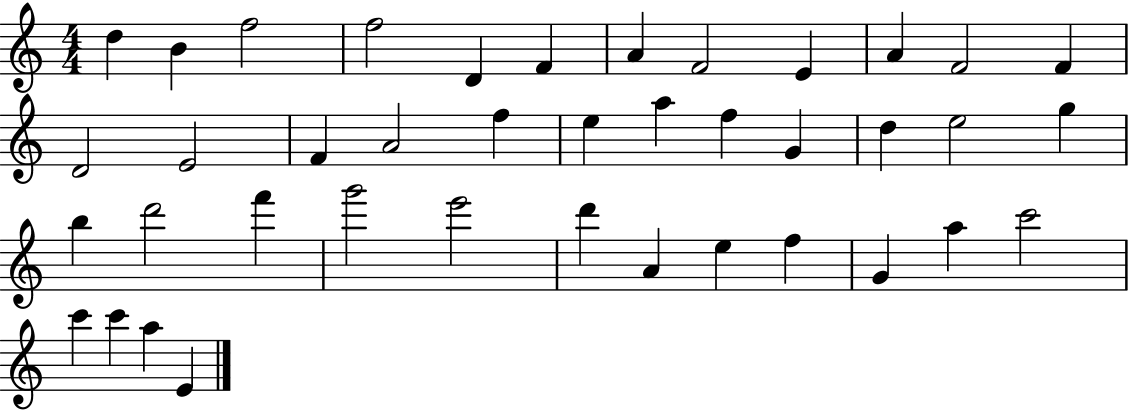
D5/q B4/q F5/h F5/h D4/q F4/q A4/q F4/h E4/q A4/q F4/h F4/q D4/h E4/h F4/q A4/h F5/q E5/q A5/q F5/q G4/q D5/q E5/h G5/q B5/q D6/h F6/q G6/h E6/h D6/q A4/q E5/q F5/q G4/q A5/q C6/h C6/q C6/q A5/q E4/q